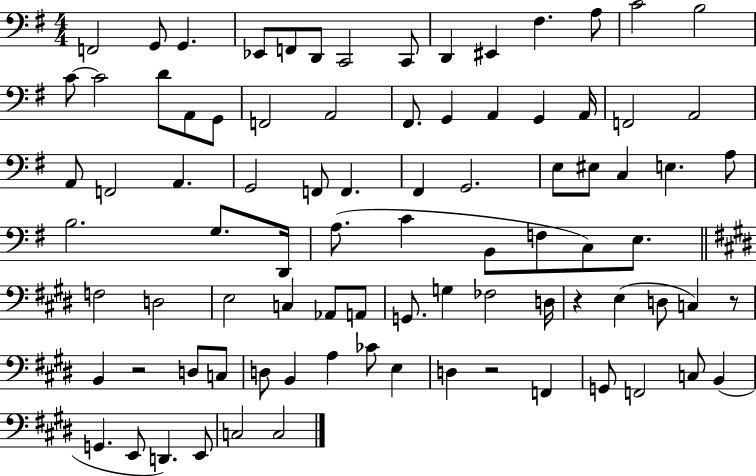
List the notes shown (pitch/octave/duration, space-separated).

F2/h G2/e G2/q. Eb2/e F2/e D2/e C2/h C2/e D2/q E#2/q F#3/q. A3/e C4/h B3/h C4/e C4/h D4/e A2/e G2/e F2/h A2/h F#2/e. G2/q A2/q G2/q A2/s F2/h A2/h A2/e F2/h A2/q. G2/h F2/e F2/q. F#2/q G2/h. E3/e E#3/e C3/q E3/q. A3/e B3/h. G3/e. D2/s A3/e. C4/q B2/e F3/e C3/e E3/e. F3/h D3/h E3/h C3/q Ab2/e A2/e G2/e. G3/q Fb3/h D3/s R/q E3/q D3/e C3/q R/e B2/q R/h D3/e C3/e D3/e B2/q A3/q Cb4/e E3/q D3/q R/h F2/q G2/e F2/h C3/e B2/q G2/q. E2/e D2/q. E2/e C3/h C3/h